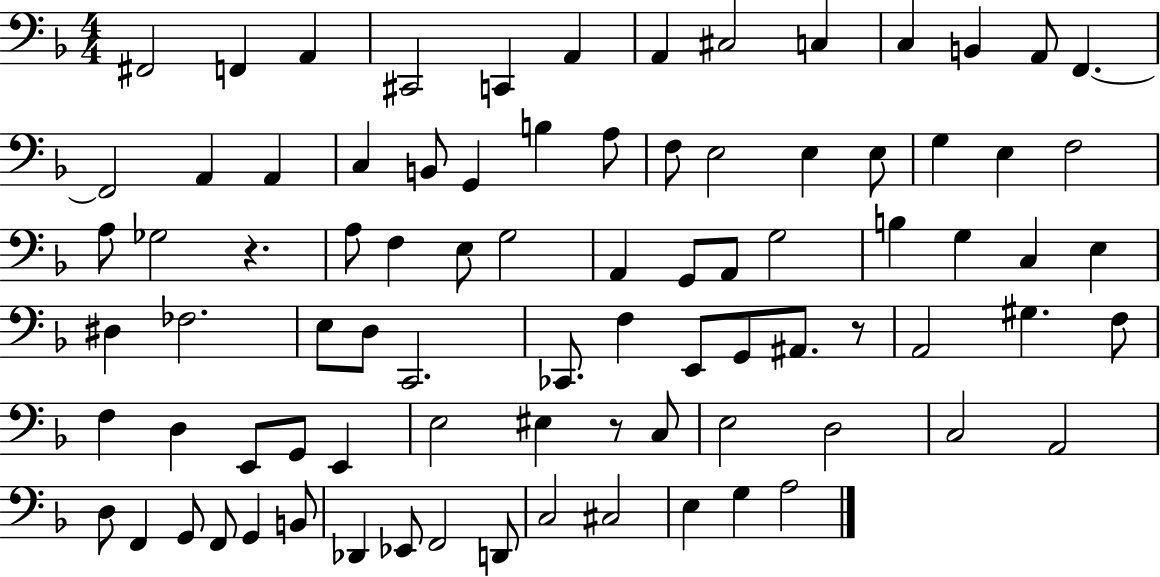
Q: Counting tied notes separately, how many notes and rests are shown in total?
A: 85